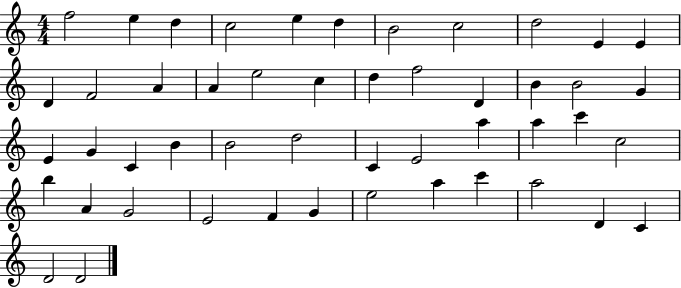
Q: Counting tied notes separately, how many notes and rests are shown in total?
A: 49